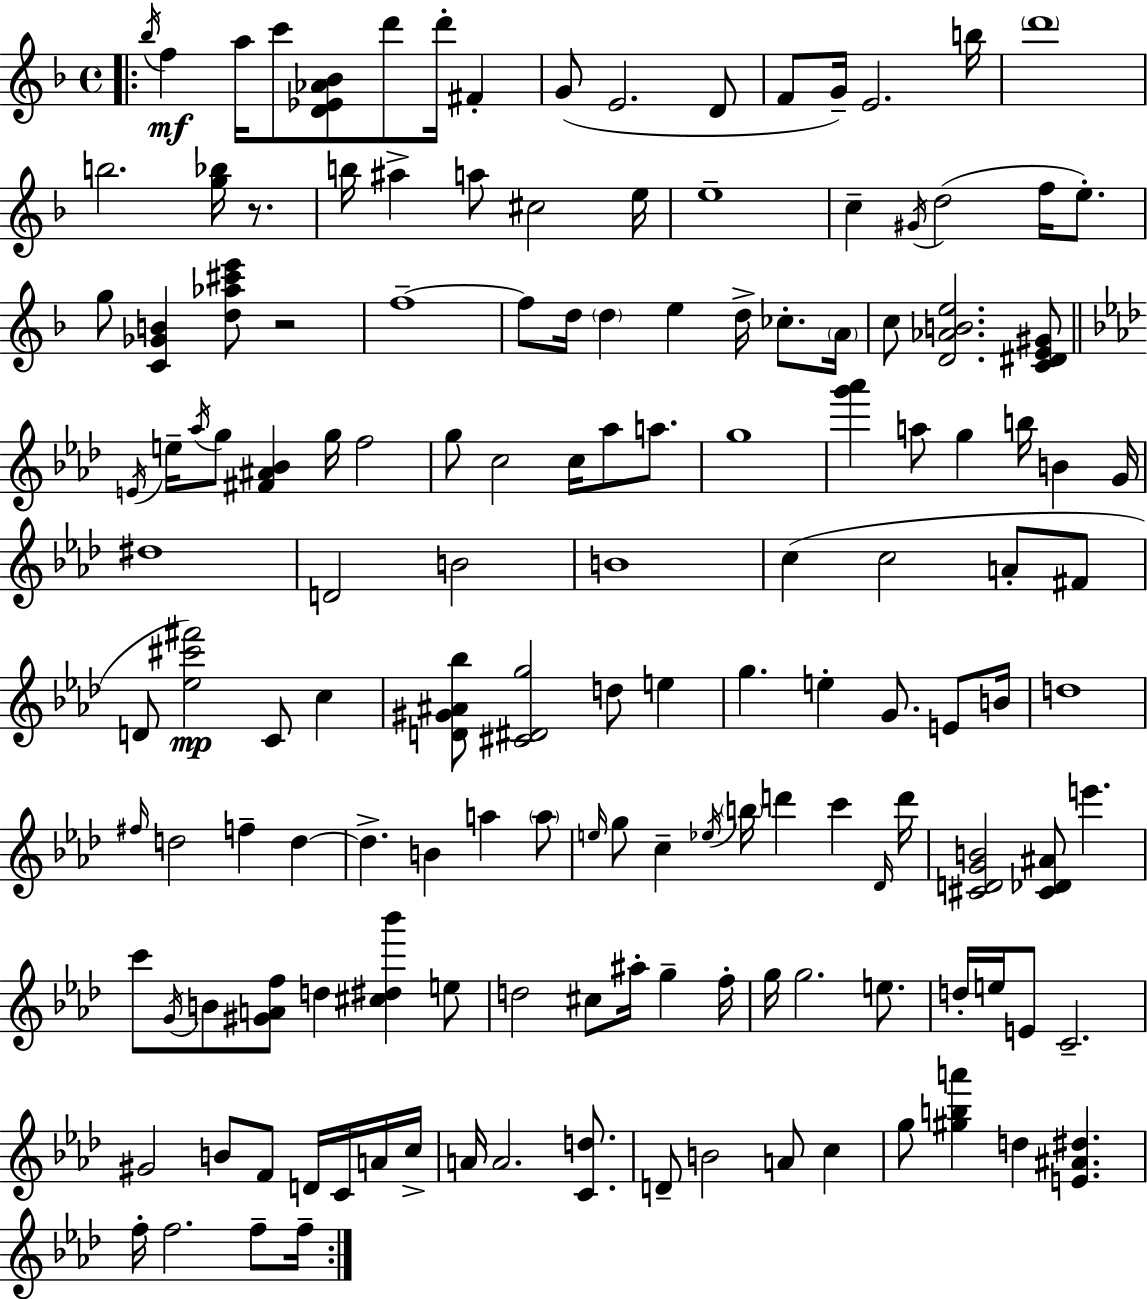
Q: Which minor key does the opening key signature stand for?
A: D minor